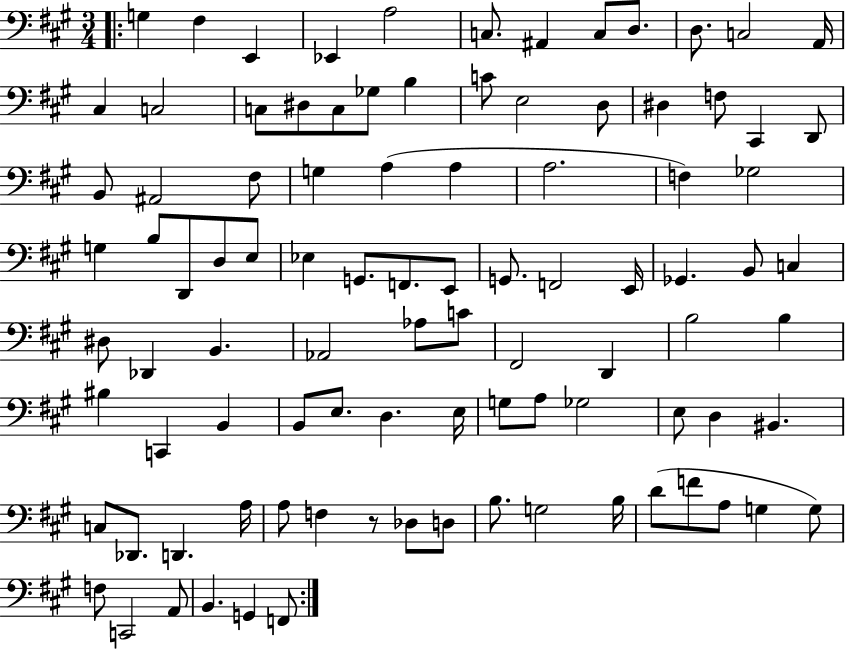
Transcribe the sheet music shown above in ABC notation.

X:1
T:
M:3/4
L:1/8
K:A clef=bass
|: =G,2 F,2 E,,2 | _E,,2 A,4 | =C,3/2 ^A,,2 =C, D,3/2 | D,3/2 =C,4 A,,/2 |
C,2 =C,4 | =C, ^D, =C, _G, B,2 | =C E,4 D, | ^D,2 =F, C,,2 =D,, |
B,, ^A,,4 F, | =G,2 (A,2 A,2 | A,6 | =F,2) _G,4 |
=G,2 B, D,, D, E, | _E,2 =G,,3/2 =F,,3/2 =E,, | =G,,3/2 =F,,4 E,,/2 | _G,,3 B,, =C,2 |
^D, _D,,2 B,,3 | _A,,4 _A, =C | F,,4 D,,2 | B,4 B,2 |
^B,2 =C,,2 =B,,2 | B,, E,3/2 D,3 E,/2 | =G, A, _G,4 | E, D,2 ^B,,3 |
=C, _D,,3/2 =D,,3 A,/2 | A, =F,2 z _D, =D, | B,3/2 =G,4 B,/2 | (D =F A, =G,2 =G,) |
=F, =C,,4 A,, | B,,3 =G,,2 =F,, :|